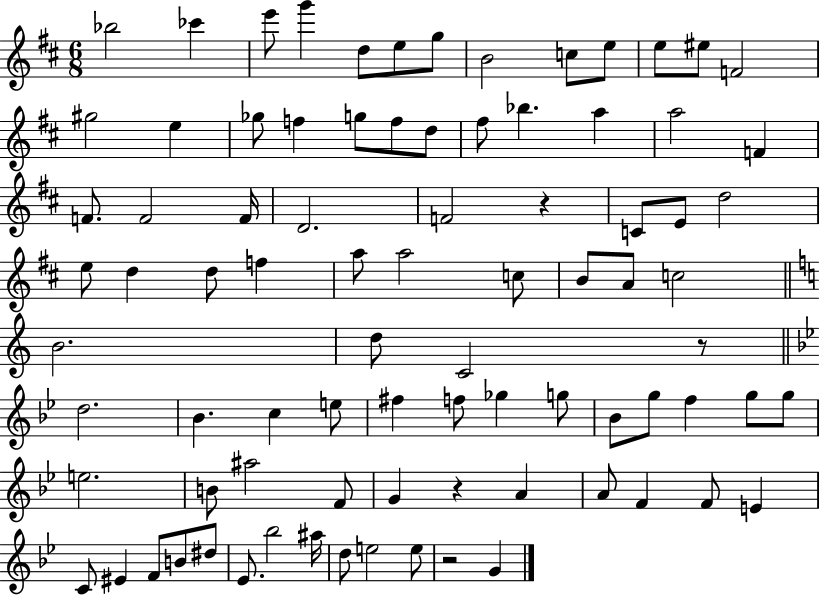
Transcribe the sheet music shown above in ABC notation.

X:1
T:
M:6/8
L:1/8
K:D
_b4 _c'2 | e' g'2 d e g | B4 =c e | e ^e =F4 |
^g4 e2 | _g =f2 =g =f d | f _b3 a2 | a4 =F2 |
=F3/2 =F4 =F/2 | D6 | =F4 z2 | =C E d4 |
e d2 d =f2 | a a4 =c | B A =c4 ||
K:C
B6 | d C4 z ||
K:Bb
d6 | B3 c2 =e | ^f2 =f _g2 =g | B g f2 g g |
=e6 | =B ^a4 F | G2 z2 A2 | A F2 F =E2 |
C ^E2 F =B ^d | E3/2 b4 ^a/2 | d =e4 =e | z4 G2 |]